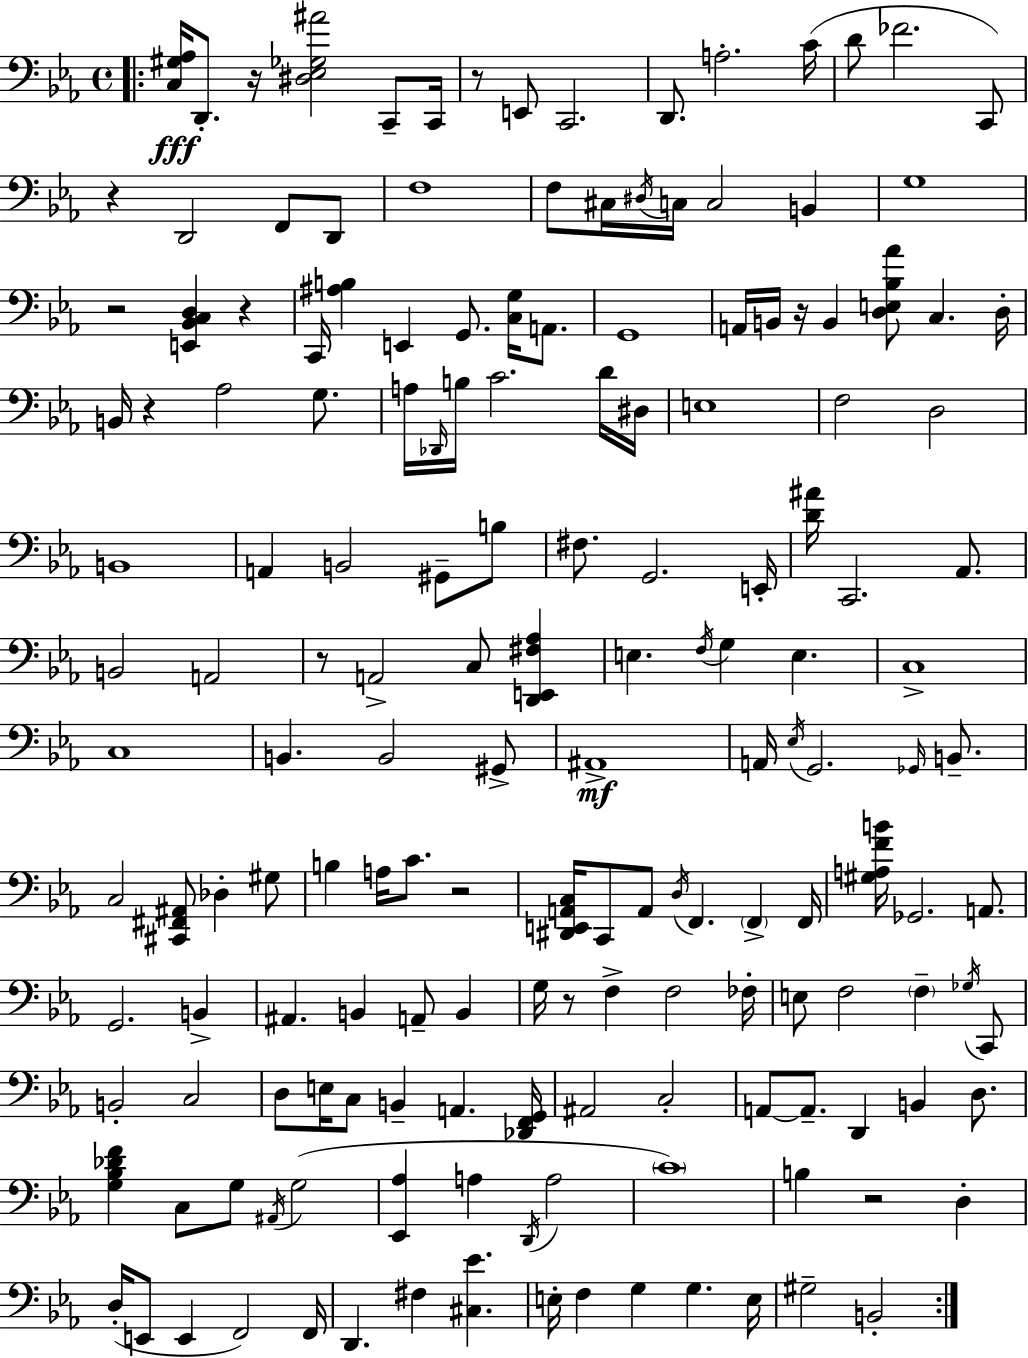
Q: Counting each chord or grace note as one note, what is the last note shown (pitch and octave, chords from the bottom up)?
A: B2